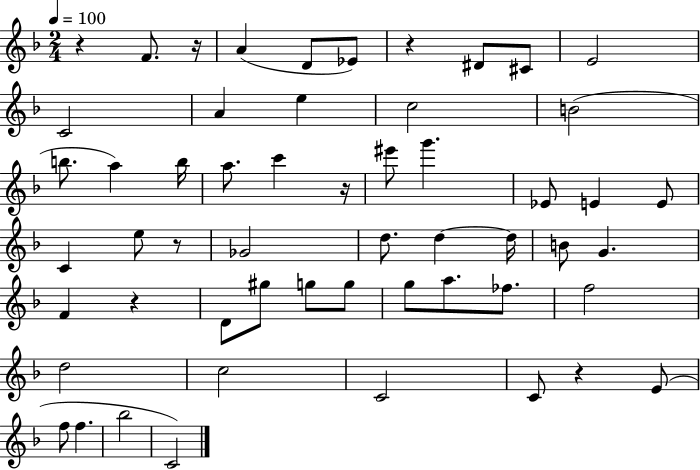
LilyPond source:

{
  \clef treble
  \numericTimeSignature
  \time 2/4
  \key f \major
  \tempo 4 = 100
  r4 f'8. r16 | a'4( d'8 ees'8) | r4 dis'8 cis'8 | e'2 | \break c'2 | a'4 e''4 | c''2 | b'2( | \break b''8. a''4) b''16 | a''8. c'''4 r16 | eis'''8 g'''4. | ees'8 e'4 e'8 | \break c'4 e''8 r8 | ges'2 | d''8. d''4~ d''16 | b'8 g'4. | \break f'4 r4 | d'8 gis''8 g''8 g''8 | g''8 a''8. fes''8. | f''2 | \break d''2 | c''2 | c'2 | c'8 r4 e'8( | \break f''8 f''4. | bes''2 | c'2) | \bar "|."
}